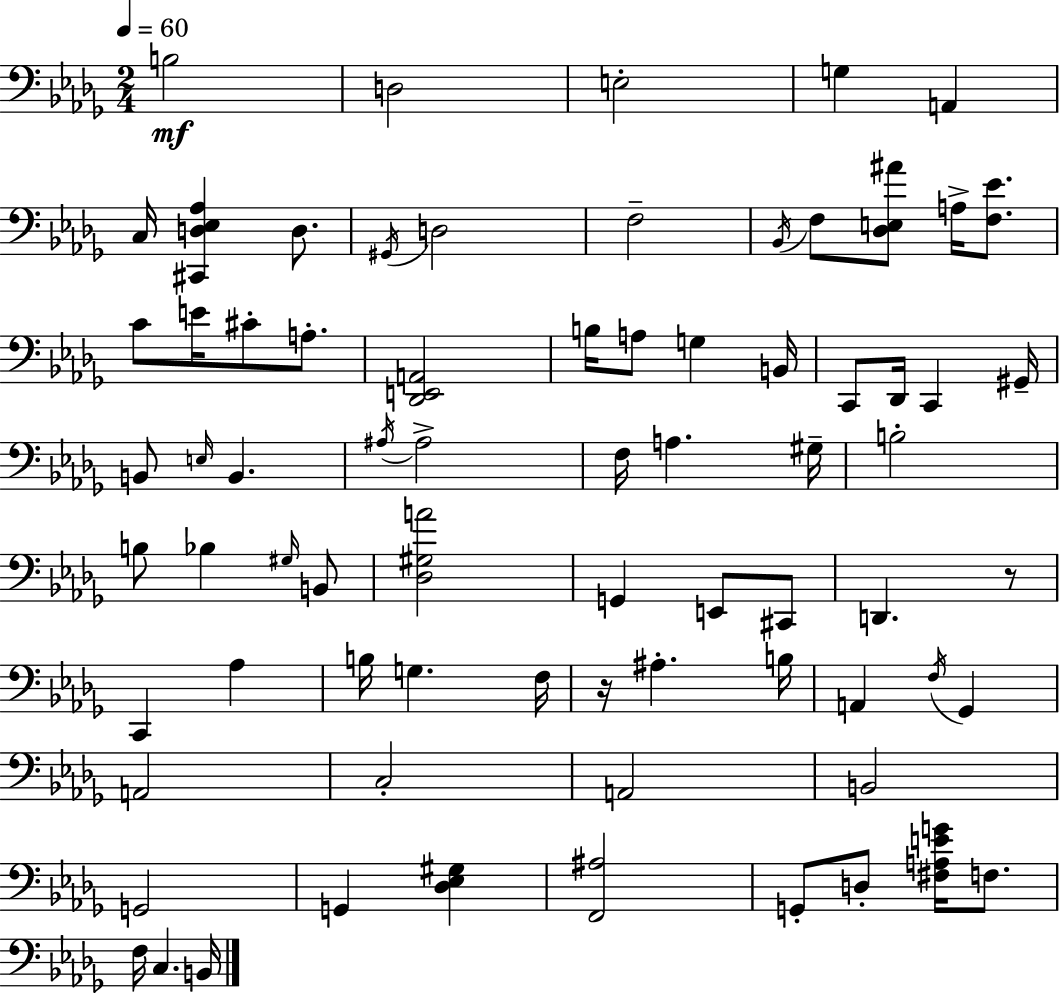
B3/h D3/h E3/h G3/q A2/q C3/s [C#2,D3,Eb3,Ab3]/q D3/e. {G#2/s} D3/h F3/h {Bb2/s} F3/e [Db3,E3,A#4]/e A3/s [F3,Eb4]/e. C4/e E4/s C#4/e A3/e. [Db2,E2,A2]/h B3/s A3/e G3/q B2/s C2/e Db2/s C2/q G#2/s B2/e {E3/s} B2/q. {A#3/s} A#3/h F3/s A3/q. G#3/s B3/h B3/e Bb3/q {G#3/s} B2/e [Db3,G#3,A4]/h G2/q E2/e C#2/e D2/q. R/e C2/q Ab3/q B3/s G3/q. F3/s R/s A#3/q. B3/s A2/q {F3/s} Gb2/q A2/h C3/h A2/h B2/h G2/h G2/q [Db3,Eb3,G#3]/q [F2,A#3]/h G2/e D3/e [F#3,A3,E4,G4]/s F3/e. F3/s C3/q. B2/s